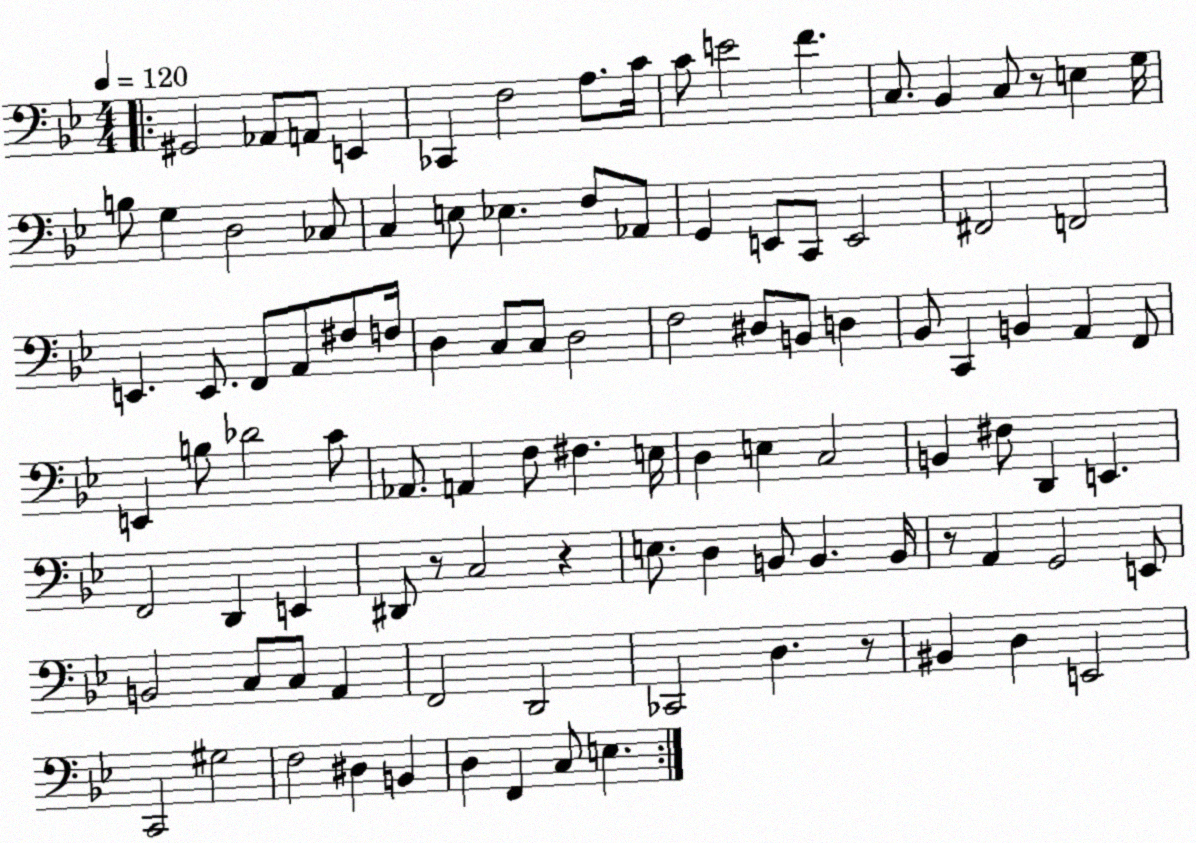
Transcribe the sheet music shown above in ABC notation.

X:1
T:
M:4/4
L:1/8
Q:1/4=120
K:Bb clef=bass
|: ^G,,4 _A,, =A,, =E,,2 | _C,,2 F,4 A,3/2 =C/2 | C =E4 F3 | C,3/2 B,,2 C, z =E,2 G,/2 |
=B, G,2 D,4 _C, | C,2 =E, _E,3 F, _A,, | G,,2 =E,, C,, =E,,4 | ^F,,4 =F,,4 |
=E,,3 =E,,3/2 F,, A,, ^F, =F,/2 | D,2 C, C, D,4 | F,4 ^D, =B,, =D,2 | B,, C,,2 =B,,2 A,,2 F,, |
=E,,2 =B, _D4 C | _A,,3/2 =A,,2 F, ^F,3 =E,/2 | D,2 =E,2 C,4 | =B,,2 ^F, D,,2 =E,,3 |
F,,4 D,,2 =E,,2 | ^D,, z C,4 z2 | =E,3/2 D,2 =B,, =B,,3 =B,,/2 | z A,,2 G,,4 =E,, |
=B,,4 C, C, A,,2 | F,,4 D,,4 | _C,,4 D,3 z | ^B,,2 D,2 =E,,4 |
C,,4 ^G,4 | F,4 ^D,2 =B,,2 | D,2 F,,2 C, =E,3 :|